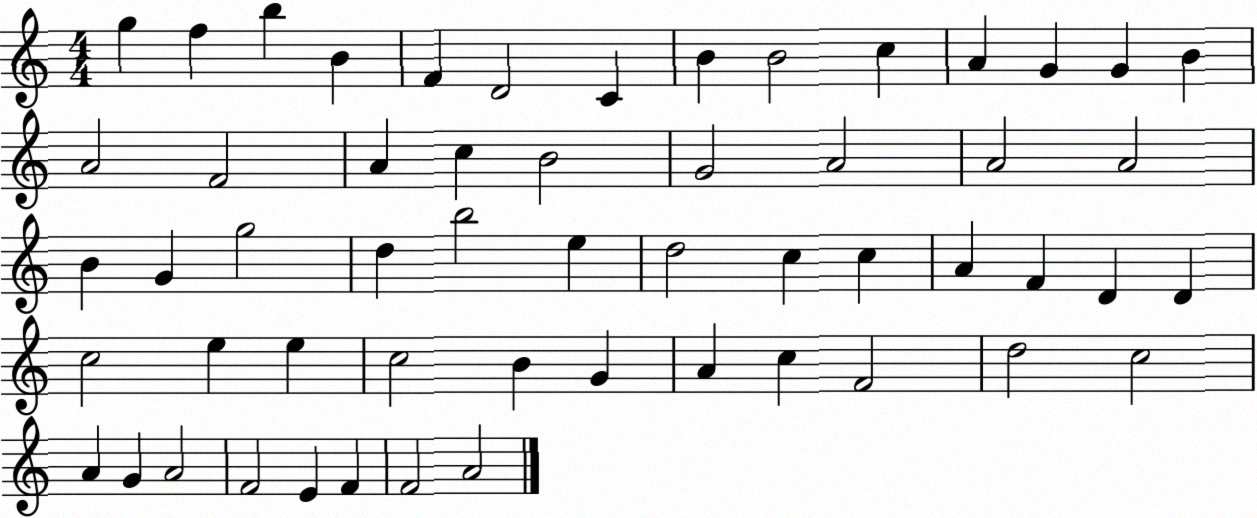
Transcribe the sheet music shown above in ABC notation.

X:1
T:
M:4/4
L:1/8
K:C
g2 f2 b2 B2 | F2 D4 C2 | B2 B4 c2 | A2 G2 G2 B2 |
A4 F4 | A2 c2 B4 | G4 A4 | A4 A4 |
B2 G2 g4 | d2 b4 e2 | d4 c2 c2 | A2 F2 D2 D2 |
c4 e2 e2 | c4 B2 G2 | A2 c2 F4 | d4 c4 |
A2 G2 A4 | F4 E2 F2 | F4 A4 |]